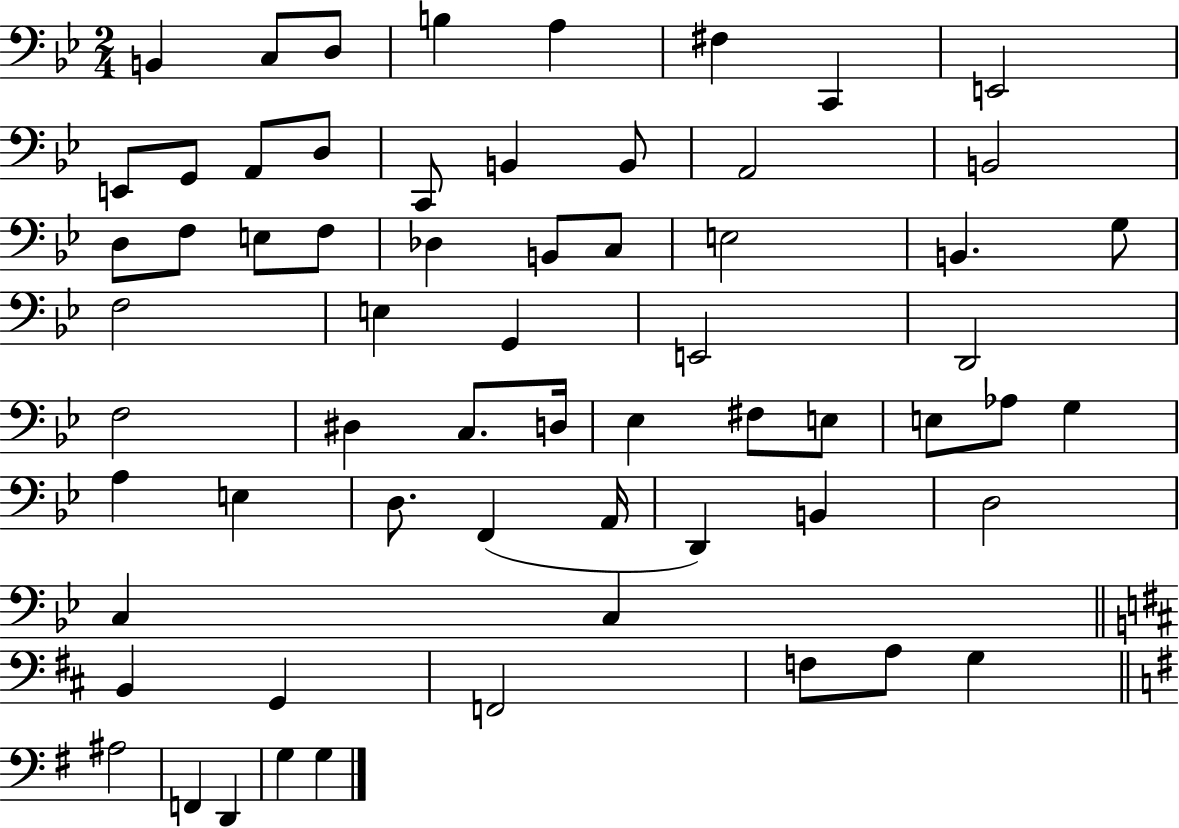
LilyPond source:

{
  \clef bass
  \numericTimeSignature
  \time 2/4
  \key bes \major
  b,4 c8 d8 | b4 a4 | fis4 c,4 | e,2 | \break e,8 g,8 a,8 d8 | c,8 b,4 b,8 | a,2 | b,2 | \break d8 f8 e8 f8 | des4 b,8 c8 | e2 | b,4. g8 | \break f2 | e4 g,4 | e,2 | d,2 | \break f2 | dis4 c8. d16 | ees4 fis8 e8 | e8 aes8 g4 | \break a4 e4 | d8. f,4( a,16 | d,4) b,4 | d2 | \break c4 c4 | \bar "||" \break \key d \major b,4 g,4 | f,2 | f8 a8 g4 | \bar "||" \break \key e \minor ais2 | f,4 d,4 | g4 g4 | \bar "|."
}